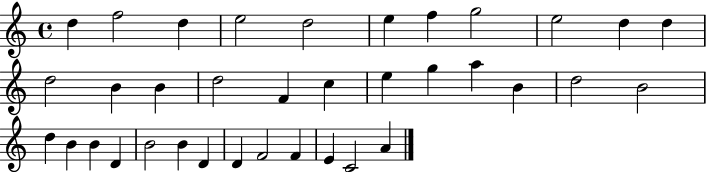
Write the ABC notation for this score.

X:1
T:
M:C
L:1/8
K:C
d2 f4 d2 | e4 d4 | e2 f2 g4 | e4 d2 d2 |
d4 B2 B2 | d4 F2 c2 | e2 g2 a2 B2 | d4 B4 |
d2 B2 B2 D2 | B4 B2 D2 | D2 F4 F2 | E2 C4 A2 |]